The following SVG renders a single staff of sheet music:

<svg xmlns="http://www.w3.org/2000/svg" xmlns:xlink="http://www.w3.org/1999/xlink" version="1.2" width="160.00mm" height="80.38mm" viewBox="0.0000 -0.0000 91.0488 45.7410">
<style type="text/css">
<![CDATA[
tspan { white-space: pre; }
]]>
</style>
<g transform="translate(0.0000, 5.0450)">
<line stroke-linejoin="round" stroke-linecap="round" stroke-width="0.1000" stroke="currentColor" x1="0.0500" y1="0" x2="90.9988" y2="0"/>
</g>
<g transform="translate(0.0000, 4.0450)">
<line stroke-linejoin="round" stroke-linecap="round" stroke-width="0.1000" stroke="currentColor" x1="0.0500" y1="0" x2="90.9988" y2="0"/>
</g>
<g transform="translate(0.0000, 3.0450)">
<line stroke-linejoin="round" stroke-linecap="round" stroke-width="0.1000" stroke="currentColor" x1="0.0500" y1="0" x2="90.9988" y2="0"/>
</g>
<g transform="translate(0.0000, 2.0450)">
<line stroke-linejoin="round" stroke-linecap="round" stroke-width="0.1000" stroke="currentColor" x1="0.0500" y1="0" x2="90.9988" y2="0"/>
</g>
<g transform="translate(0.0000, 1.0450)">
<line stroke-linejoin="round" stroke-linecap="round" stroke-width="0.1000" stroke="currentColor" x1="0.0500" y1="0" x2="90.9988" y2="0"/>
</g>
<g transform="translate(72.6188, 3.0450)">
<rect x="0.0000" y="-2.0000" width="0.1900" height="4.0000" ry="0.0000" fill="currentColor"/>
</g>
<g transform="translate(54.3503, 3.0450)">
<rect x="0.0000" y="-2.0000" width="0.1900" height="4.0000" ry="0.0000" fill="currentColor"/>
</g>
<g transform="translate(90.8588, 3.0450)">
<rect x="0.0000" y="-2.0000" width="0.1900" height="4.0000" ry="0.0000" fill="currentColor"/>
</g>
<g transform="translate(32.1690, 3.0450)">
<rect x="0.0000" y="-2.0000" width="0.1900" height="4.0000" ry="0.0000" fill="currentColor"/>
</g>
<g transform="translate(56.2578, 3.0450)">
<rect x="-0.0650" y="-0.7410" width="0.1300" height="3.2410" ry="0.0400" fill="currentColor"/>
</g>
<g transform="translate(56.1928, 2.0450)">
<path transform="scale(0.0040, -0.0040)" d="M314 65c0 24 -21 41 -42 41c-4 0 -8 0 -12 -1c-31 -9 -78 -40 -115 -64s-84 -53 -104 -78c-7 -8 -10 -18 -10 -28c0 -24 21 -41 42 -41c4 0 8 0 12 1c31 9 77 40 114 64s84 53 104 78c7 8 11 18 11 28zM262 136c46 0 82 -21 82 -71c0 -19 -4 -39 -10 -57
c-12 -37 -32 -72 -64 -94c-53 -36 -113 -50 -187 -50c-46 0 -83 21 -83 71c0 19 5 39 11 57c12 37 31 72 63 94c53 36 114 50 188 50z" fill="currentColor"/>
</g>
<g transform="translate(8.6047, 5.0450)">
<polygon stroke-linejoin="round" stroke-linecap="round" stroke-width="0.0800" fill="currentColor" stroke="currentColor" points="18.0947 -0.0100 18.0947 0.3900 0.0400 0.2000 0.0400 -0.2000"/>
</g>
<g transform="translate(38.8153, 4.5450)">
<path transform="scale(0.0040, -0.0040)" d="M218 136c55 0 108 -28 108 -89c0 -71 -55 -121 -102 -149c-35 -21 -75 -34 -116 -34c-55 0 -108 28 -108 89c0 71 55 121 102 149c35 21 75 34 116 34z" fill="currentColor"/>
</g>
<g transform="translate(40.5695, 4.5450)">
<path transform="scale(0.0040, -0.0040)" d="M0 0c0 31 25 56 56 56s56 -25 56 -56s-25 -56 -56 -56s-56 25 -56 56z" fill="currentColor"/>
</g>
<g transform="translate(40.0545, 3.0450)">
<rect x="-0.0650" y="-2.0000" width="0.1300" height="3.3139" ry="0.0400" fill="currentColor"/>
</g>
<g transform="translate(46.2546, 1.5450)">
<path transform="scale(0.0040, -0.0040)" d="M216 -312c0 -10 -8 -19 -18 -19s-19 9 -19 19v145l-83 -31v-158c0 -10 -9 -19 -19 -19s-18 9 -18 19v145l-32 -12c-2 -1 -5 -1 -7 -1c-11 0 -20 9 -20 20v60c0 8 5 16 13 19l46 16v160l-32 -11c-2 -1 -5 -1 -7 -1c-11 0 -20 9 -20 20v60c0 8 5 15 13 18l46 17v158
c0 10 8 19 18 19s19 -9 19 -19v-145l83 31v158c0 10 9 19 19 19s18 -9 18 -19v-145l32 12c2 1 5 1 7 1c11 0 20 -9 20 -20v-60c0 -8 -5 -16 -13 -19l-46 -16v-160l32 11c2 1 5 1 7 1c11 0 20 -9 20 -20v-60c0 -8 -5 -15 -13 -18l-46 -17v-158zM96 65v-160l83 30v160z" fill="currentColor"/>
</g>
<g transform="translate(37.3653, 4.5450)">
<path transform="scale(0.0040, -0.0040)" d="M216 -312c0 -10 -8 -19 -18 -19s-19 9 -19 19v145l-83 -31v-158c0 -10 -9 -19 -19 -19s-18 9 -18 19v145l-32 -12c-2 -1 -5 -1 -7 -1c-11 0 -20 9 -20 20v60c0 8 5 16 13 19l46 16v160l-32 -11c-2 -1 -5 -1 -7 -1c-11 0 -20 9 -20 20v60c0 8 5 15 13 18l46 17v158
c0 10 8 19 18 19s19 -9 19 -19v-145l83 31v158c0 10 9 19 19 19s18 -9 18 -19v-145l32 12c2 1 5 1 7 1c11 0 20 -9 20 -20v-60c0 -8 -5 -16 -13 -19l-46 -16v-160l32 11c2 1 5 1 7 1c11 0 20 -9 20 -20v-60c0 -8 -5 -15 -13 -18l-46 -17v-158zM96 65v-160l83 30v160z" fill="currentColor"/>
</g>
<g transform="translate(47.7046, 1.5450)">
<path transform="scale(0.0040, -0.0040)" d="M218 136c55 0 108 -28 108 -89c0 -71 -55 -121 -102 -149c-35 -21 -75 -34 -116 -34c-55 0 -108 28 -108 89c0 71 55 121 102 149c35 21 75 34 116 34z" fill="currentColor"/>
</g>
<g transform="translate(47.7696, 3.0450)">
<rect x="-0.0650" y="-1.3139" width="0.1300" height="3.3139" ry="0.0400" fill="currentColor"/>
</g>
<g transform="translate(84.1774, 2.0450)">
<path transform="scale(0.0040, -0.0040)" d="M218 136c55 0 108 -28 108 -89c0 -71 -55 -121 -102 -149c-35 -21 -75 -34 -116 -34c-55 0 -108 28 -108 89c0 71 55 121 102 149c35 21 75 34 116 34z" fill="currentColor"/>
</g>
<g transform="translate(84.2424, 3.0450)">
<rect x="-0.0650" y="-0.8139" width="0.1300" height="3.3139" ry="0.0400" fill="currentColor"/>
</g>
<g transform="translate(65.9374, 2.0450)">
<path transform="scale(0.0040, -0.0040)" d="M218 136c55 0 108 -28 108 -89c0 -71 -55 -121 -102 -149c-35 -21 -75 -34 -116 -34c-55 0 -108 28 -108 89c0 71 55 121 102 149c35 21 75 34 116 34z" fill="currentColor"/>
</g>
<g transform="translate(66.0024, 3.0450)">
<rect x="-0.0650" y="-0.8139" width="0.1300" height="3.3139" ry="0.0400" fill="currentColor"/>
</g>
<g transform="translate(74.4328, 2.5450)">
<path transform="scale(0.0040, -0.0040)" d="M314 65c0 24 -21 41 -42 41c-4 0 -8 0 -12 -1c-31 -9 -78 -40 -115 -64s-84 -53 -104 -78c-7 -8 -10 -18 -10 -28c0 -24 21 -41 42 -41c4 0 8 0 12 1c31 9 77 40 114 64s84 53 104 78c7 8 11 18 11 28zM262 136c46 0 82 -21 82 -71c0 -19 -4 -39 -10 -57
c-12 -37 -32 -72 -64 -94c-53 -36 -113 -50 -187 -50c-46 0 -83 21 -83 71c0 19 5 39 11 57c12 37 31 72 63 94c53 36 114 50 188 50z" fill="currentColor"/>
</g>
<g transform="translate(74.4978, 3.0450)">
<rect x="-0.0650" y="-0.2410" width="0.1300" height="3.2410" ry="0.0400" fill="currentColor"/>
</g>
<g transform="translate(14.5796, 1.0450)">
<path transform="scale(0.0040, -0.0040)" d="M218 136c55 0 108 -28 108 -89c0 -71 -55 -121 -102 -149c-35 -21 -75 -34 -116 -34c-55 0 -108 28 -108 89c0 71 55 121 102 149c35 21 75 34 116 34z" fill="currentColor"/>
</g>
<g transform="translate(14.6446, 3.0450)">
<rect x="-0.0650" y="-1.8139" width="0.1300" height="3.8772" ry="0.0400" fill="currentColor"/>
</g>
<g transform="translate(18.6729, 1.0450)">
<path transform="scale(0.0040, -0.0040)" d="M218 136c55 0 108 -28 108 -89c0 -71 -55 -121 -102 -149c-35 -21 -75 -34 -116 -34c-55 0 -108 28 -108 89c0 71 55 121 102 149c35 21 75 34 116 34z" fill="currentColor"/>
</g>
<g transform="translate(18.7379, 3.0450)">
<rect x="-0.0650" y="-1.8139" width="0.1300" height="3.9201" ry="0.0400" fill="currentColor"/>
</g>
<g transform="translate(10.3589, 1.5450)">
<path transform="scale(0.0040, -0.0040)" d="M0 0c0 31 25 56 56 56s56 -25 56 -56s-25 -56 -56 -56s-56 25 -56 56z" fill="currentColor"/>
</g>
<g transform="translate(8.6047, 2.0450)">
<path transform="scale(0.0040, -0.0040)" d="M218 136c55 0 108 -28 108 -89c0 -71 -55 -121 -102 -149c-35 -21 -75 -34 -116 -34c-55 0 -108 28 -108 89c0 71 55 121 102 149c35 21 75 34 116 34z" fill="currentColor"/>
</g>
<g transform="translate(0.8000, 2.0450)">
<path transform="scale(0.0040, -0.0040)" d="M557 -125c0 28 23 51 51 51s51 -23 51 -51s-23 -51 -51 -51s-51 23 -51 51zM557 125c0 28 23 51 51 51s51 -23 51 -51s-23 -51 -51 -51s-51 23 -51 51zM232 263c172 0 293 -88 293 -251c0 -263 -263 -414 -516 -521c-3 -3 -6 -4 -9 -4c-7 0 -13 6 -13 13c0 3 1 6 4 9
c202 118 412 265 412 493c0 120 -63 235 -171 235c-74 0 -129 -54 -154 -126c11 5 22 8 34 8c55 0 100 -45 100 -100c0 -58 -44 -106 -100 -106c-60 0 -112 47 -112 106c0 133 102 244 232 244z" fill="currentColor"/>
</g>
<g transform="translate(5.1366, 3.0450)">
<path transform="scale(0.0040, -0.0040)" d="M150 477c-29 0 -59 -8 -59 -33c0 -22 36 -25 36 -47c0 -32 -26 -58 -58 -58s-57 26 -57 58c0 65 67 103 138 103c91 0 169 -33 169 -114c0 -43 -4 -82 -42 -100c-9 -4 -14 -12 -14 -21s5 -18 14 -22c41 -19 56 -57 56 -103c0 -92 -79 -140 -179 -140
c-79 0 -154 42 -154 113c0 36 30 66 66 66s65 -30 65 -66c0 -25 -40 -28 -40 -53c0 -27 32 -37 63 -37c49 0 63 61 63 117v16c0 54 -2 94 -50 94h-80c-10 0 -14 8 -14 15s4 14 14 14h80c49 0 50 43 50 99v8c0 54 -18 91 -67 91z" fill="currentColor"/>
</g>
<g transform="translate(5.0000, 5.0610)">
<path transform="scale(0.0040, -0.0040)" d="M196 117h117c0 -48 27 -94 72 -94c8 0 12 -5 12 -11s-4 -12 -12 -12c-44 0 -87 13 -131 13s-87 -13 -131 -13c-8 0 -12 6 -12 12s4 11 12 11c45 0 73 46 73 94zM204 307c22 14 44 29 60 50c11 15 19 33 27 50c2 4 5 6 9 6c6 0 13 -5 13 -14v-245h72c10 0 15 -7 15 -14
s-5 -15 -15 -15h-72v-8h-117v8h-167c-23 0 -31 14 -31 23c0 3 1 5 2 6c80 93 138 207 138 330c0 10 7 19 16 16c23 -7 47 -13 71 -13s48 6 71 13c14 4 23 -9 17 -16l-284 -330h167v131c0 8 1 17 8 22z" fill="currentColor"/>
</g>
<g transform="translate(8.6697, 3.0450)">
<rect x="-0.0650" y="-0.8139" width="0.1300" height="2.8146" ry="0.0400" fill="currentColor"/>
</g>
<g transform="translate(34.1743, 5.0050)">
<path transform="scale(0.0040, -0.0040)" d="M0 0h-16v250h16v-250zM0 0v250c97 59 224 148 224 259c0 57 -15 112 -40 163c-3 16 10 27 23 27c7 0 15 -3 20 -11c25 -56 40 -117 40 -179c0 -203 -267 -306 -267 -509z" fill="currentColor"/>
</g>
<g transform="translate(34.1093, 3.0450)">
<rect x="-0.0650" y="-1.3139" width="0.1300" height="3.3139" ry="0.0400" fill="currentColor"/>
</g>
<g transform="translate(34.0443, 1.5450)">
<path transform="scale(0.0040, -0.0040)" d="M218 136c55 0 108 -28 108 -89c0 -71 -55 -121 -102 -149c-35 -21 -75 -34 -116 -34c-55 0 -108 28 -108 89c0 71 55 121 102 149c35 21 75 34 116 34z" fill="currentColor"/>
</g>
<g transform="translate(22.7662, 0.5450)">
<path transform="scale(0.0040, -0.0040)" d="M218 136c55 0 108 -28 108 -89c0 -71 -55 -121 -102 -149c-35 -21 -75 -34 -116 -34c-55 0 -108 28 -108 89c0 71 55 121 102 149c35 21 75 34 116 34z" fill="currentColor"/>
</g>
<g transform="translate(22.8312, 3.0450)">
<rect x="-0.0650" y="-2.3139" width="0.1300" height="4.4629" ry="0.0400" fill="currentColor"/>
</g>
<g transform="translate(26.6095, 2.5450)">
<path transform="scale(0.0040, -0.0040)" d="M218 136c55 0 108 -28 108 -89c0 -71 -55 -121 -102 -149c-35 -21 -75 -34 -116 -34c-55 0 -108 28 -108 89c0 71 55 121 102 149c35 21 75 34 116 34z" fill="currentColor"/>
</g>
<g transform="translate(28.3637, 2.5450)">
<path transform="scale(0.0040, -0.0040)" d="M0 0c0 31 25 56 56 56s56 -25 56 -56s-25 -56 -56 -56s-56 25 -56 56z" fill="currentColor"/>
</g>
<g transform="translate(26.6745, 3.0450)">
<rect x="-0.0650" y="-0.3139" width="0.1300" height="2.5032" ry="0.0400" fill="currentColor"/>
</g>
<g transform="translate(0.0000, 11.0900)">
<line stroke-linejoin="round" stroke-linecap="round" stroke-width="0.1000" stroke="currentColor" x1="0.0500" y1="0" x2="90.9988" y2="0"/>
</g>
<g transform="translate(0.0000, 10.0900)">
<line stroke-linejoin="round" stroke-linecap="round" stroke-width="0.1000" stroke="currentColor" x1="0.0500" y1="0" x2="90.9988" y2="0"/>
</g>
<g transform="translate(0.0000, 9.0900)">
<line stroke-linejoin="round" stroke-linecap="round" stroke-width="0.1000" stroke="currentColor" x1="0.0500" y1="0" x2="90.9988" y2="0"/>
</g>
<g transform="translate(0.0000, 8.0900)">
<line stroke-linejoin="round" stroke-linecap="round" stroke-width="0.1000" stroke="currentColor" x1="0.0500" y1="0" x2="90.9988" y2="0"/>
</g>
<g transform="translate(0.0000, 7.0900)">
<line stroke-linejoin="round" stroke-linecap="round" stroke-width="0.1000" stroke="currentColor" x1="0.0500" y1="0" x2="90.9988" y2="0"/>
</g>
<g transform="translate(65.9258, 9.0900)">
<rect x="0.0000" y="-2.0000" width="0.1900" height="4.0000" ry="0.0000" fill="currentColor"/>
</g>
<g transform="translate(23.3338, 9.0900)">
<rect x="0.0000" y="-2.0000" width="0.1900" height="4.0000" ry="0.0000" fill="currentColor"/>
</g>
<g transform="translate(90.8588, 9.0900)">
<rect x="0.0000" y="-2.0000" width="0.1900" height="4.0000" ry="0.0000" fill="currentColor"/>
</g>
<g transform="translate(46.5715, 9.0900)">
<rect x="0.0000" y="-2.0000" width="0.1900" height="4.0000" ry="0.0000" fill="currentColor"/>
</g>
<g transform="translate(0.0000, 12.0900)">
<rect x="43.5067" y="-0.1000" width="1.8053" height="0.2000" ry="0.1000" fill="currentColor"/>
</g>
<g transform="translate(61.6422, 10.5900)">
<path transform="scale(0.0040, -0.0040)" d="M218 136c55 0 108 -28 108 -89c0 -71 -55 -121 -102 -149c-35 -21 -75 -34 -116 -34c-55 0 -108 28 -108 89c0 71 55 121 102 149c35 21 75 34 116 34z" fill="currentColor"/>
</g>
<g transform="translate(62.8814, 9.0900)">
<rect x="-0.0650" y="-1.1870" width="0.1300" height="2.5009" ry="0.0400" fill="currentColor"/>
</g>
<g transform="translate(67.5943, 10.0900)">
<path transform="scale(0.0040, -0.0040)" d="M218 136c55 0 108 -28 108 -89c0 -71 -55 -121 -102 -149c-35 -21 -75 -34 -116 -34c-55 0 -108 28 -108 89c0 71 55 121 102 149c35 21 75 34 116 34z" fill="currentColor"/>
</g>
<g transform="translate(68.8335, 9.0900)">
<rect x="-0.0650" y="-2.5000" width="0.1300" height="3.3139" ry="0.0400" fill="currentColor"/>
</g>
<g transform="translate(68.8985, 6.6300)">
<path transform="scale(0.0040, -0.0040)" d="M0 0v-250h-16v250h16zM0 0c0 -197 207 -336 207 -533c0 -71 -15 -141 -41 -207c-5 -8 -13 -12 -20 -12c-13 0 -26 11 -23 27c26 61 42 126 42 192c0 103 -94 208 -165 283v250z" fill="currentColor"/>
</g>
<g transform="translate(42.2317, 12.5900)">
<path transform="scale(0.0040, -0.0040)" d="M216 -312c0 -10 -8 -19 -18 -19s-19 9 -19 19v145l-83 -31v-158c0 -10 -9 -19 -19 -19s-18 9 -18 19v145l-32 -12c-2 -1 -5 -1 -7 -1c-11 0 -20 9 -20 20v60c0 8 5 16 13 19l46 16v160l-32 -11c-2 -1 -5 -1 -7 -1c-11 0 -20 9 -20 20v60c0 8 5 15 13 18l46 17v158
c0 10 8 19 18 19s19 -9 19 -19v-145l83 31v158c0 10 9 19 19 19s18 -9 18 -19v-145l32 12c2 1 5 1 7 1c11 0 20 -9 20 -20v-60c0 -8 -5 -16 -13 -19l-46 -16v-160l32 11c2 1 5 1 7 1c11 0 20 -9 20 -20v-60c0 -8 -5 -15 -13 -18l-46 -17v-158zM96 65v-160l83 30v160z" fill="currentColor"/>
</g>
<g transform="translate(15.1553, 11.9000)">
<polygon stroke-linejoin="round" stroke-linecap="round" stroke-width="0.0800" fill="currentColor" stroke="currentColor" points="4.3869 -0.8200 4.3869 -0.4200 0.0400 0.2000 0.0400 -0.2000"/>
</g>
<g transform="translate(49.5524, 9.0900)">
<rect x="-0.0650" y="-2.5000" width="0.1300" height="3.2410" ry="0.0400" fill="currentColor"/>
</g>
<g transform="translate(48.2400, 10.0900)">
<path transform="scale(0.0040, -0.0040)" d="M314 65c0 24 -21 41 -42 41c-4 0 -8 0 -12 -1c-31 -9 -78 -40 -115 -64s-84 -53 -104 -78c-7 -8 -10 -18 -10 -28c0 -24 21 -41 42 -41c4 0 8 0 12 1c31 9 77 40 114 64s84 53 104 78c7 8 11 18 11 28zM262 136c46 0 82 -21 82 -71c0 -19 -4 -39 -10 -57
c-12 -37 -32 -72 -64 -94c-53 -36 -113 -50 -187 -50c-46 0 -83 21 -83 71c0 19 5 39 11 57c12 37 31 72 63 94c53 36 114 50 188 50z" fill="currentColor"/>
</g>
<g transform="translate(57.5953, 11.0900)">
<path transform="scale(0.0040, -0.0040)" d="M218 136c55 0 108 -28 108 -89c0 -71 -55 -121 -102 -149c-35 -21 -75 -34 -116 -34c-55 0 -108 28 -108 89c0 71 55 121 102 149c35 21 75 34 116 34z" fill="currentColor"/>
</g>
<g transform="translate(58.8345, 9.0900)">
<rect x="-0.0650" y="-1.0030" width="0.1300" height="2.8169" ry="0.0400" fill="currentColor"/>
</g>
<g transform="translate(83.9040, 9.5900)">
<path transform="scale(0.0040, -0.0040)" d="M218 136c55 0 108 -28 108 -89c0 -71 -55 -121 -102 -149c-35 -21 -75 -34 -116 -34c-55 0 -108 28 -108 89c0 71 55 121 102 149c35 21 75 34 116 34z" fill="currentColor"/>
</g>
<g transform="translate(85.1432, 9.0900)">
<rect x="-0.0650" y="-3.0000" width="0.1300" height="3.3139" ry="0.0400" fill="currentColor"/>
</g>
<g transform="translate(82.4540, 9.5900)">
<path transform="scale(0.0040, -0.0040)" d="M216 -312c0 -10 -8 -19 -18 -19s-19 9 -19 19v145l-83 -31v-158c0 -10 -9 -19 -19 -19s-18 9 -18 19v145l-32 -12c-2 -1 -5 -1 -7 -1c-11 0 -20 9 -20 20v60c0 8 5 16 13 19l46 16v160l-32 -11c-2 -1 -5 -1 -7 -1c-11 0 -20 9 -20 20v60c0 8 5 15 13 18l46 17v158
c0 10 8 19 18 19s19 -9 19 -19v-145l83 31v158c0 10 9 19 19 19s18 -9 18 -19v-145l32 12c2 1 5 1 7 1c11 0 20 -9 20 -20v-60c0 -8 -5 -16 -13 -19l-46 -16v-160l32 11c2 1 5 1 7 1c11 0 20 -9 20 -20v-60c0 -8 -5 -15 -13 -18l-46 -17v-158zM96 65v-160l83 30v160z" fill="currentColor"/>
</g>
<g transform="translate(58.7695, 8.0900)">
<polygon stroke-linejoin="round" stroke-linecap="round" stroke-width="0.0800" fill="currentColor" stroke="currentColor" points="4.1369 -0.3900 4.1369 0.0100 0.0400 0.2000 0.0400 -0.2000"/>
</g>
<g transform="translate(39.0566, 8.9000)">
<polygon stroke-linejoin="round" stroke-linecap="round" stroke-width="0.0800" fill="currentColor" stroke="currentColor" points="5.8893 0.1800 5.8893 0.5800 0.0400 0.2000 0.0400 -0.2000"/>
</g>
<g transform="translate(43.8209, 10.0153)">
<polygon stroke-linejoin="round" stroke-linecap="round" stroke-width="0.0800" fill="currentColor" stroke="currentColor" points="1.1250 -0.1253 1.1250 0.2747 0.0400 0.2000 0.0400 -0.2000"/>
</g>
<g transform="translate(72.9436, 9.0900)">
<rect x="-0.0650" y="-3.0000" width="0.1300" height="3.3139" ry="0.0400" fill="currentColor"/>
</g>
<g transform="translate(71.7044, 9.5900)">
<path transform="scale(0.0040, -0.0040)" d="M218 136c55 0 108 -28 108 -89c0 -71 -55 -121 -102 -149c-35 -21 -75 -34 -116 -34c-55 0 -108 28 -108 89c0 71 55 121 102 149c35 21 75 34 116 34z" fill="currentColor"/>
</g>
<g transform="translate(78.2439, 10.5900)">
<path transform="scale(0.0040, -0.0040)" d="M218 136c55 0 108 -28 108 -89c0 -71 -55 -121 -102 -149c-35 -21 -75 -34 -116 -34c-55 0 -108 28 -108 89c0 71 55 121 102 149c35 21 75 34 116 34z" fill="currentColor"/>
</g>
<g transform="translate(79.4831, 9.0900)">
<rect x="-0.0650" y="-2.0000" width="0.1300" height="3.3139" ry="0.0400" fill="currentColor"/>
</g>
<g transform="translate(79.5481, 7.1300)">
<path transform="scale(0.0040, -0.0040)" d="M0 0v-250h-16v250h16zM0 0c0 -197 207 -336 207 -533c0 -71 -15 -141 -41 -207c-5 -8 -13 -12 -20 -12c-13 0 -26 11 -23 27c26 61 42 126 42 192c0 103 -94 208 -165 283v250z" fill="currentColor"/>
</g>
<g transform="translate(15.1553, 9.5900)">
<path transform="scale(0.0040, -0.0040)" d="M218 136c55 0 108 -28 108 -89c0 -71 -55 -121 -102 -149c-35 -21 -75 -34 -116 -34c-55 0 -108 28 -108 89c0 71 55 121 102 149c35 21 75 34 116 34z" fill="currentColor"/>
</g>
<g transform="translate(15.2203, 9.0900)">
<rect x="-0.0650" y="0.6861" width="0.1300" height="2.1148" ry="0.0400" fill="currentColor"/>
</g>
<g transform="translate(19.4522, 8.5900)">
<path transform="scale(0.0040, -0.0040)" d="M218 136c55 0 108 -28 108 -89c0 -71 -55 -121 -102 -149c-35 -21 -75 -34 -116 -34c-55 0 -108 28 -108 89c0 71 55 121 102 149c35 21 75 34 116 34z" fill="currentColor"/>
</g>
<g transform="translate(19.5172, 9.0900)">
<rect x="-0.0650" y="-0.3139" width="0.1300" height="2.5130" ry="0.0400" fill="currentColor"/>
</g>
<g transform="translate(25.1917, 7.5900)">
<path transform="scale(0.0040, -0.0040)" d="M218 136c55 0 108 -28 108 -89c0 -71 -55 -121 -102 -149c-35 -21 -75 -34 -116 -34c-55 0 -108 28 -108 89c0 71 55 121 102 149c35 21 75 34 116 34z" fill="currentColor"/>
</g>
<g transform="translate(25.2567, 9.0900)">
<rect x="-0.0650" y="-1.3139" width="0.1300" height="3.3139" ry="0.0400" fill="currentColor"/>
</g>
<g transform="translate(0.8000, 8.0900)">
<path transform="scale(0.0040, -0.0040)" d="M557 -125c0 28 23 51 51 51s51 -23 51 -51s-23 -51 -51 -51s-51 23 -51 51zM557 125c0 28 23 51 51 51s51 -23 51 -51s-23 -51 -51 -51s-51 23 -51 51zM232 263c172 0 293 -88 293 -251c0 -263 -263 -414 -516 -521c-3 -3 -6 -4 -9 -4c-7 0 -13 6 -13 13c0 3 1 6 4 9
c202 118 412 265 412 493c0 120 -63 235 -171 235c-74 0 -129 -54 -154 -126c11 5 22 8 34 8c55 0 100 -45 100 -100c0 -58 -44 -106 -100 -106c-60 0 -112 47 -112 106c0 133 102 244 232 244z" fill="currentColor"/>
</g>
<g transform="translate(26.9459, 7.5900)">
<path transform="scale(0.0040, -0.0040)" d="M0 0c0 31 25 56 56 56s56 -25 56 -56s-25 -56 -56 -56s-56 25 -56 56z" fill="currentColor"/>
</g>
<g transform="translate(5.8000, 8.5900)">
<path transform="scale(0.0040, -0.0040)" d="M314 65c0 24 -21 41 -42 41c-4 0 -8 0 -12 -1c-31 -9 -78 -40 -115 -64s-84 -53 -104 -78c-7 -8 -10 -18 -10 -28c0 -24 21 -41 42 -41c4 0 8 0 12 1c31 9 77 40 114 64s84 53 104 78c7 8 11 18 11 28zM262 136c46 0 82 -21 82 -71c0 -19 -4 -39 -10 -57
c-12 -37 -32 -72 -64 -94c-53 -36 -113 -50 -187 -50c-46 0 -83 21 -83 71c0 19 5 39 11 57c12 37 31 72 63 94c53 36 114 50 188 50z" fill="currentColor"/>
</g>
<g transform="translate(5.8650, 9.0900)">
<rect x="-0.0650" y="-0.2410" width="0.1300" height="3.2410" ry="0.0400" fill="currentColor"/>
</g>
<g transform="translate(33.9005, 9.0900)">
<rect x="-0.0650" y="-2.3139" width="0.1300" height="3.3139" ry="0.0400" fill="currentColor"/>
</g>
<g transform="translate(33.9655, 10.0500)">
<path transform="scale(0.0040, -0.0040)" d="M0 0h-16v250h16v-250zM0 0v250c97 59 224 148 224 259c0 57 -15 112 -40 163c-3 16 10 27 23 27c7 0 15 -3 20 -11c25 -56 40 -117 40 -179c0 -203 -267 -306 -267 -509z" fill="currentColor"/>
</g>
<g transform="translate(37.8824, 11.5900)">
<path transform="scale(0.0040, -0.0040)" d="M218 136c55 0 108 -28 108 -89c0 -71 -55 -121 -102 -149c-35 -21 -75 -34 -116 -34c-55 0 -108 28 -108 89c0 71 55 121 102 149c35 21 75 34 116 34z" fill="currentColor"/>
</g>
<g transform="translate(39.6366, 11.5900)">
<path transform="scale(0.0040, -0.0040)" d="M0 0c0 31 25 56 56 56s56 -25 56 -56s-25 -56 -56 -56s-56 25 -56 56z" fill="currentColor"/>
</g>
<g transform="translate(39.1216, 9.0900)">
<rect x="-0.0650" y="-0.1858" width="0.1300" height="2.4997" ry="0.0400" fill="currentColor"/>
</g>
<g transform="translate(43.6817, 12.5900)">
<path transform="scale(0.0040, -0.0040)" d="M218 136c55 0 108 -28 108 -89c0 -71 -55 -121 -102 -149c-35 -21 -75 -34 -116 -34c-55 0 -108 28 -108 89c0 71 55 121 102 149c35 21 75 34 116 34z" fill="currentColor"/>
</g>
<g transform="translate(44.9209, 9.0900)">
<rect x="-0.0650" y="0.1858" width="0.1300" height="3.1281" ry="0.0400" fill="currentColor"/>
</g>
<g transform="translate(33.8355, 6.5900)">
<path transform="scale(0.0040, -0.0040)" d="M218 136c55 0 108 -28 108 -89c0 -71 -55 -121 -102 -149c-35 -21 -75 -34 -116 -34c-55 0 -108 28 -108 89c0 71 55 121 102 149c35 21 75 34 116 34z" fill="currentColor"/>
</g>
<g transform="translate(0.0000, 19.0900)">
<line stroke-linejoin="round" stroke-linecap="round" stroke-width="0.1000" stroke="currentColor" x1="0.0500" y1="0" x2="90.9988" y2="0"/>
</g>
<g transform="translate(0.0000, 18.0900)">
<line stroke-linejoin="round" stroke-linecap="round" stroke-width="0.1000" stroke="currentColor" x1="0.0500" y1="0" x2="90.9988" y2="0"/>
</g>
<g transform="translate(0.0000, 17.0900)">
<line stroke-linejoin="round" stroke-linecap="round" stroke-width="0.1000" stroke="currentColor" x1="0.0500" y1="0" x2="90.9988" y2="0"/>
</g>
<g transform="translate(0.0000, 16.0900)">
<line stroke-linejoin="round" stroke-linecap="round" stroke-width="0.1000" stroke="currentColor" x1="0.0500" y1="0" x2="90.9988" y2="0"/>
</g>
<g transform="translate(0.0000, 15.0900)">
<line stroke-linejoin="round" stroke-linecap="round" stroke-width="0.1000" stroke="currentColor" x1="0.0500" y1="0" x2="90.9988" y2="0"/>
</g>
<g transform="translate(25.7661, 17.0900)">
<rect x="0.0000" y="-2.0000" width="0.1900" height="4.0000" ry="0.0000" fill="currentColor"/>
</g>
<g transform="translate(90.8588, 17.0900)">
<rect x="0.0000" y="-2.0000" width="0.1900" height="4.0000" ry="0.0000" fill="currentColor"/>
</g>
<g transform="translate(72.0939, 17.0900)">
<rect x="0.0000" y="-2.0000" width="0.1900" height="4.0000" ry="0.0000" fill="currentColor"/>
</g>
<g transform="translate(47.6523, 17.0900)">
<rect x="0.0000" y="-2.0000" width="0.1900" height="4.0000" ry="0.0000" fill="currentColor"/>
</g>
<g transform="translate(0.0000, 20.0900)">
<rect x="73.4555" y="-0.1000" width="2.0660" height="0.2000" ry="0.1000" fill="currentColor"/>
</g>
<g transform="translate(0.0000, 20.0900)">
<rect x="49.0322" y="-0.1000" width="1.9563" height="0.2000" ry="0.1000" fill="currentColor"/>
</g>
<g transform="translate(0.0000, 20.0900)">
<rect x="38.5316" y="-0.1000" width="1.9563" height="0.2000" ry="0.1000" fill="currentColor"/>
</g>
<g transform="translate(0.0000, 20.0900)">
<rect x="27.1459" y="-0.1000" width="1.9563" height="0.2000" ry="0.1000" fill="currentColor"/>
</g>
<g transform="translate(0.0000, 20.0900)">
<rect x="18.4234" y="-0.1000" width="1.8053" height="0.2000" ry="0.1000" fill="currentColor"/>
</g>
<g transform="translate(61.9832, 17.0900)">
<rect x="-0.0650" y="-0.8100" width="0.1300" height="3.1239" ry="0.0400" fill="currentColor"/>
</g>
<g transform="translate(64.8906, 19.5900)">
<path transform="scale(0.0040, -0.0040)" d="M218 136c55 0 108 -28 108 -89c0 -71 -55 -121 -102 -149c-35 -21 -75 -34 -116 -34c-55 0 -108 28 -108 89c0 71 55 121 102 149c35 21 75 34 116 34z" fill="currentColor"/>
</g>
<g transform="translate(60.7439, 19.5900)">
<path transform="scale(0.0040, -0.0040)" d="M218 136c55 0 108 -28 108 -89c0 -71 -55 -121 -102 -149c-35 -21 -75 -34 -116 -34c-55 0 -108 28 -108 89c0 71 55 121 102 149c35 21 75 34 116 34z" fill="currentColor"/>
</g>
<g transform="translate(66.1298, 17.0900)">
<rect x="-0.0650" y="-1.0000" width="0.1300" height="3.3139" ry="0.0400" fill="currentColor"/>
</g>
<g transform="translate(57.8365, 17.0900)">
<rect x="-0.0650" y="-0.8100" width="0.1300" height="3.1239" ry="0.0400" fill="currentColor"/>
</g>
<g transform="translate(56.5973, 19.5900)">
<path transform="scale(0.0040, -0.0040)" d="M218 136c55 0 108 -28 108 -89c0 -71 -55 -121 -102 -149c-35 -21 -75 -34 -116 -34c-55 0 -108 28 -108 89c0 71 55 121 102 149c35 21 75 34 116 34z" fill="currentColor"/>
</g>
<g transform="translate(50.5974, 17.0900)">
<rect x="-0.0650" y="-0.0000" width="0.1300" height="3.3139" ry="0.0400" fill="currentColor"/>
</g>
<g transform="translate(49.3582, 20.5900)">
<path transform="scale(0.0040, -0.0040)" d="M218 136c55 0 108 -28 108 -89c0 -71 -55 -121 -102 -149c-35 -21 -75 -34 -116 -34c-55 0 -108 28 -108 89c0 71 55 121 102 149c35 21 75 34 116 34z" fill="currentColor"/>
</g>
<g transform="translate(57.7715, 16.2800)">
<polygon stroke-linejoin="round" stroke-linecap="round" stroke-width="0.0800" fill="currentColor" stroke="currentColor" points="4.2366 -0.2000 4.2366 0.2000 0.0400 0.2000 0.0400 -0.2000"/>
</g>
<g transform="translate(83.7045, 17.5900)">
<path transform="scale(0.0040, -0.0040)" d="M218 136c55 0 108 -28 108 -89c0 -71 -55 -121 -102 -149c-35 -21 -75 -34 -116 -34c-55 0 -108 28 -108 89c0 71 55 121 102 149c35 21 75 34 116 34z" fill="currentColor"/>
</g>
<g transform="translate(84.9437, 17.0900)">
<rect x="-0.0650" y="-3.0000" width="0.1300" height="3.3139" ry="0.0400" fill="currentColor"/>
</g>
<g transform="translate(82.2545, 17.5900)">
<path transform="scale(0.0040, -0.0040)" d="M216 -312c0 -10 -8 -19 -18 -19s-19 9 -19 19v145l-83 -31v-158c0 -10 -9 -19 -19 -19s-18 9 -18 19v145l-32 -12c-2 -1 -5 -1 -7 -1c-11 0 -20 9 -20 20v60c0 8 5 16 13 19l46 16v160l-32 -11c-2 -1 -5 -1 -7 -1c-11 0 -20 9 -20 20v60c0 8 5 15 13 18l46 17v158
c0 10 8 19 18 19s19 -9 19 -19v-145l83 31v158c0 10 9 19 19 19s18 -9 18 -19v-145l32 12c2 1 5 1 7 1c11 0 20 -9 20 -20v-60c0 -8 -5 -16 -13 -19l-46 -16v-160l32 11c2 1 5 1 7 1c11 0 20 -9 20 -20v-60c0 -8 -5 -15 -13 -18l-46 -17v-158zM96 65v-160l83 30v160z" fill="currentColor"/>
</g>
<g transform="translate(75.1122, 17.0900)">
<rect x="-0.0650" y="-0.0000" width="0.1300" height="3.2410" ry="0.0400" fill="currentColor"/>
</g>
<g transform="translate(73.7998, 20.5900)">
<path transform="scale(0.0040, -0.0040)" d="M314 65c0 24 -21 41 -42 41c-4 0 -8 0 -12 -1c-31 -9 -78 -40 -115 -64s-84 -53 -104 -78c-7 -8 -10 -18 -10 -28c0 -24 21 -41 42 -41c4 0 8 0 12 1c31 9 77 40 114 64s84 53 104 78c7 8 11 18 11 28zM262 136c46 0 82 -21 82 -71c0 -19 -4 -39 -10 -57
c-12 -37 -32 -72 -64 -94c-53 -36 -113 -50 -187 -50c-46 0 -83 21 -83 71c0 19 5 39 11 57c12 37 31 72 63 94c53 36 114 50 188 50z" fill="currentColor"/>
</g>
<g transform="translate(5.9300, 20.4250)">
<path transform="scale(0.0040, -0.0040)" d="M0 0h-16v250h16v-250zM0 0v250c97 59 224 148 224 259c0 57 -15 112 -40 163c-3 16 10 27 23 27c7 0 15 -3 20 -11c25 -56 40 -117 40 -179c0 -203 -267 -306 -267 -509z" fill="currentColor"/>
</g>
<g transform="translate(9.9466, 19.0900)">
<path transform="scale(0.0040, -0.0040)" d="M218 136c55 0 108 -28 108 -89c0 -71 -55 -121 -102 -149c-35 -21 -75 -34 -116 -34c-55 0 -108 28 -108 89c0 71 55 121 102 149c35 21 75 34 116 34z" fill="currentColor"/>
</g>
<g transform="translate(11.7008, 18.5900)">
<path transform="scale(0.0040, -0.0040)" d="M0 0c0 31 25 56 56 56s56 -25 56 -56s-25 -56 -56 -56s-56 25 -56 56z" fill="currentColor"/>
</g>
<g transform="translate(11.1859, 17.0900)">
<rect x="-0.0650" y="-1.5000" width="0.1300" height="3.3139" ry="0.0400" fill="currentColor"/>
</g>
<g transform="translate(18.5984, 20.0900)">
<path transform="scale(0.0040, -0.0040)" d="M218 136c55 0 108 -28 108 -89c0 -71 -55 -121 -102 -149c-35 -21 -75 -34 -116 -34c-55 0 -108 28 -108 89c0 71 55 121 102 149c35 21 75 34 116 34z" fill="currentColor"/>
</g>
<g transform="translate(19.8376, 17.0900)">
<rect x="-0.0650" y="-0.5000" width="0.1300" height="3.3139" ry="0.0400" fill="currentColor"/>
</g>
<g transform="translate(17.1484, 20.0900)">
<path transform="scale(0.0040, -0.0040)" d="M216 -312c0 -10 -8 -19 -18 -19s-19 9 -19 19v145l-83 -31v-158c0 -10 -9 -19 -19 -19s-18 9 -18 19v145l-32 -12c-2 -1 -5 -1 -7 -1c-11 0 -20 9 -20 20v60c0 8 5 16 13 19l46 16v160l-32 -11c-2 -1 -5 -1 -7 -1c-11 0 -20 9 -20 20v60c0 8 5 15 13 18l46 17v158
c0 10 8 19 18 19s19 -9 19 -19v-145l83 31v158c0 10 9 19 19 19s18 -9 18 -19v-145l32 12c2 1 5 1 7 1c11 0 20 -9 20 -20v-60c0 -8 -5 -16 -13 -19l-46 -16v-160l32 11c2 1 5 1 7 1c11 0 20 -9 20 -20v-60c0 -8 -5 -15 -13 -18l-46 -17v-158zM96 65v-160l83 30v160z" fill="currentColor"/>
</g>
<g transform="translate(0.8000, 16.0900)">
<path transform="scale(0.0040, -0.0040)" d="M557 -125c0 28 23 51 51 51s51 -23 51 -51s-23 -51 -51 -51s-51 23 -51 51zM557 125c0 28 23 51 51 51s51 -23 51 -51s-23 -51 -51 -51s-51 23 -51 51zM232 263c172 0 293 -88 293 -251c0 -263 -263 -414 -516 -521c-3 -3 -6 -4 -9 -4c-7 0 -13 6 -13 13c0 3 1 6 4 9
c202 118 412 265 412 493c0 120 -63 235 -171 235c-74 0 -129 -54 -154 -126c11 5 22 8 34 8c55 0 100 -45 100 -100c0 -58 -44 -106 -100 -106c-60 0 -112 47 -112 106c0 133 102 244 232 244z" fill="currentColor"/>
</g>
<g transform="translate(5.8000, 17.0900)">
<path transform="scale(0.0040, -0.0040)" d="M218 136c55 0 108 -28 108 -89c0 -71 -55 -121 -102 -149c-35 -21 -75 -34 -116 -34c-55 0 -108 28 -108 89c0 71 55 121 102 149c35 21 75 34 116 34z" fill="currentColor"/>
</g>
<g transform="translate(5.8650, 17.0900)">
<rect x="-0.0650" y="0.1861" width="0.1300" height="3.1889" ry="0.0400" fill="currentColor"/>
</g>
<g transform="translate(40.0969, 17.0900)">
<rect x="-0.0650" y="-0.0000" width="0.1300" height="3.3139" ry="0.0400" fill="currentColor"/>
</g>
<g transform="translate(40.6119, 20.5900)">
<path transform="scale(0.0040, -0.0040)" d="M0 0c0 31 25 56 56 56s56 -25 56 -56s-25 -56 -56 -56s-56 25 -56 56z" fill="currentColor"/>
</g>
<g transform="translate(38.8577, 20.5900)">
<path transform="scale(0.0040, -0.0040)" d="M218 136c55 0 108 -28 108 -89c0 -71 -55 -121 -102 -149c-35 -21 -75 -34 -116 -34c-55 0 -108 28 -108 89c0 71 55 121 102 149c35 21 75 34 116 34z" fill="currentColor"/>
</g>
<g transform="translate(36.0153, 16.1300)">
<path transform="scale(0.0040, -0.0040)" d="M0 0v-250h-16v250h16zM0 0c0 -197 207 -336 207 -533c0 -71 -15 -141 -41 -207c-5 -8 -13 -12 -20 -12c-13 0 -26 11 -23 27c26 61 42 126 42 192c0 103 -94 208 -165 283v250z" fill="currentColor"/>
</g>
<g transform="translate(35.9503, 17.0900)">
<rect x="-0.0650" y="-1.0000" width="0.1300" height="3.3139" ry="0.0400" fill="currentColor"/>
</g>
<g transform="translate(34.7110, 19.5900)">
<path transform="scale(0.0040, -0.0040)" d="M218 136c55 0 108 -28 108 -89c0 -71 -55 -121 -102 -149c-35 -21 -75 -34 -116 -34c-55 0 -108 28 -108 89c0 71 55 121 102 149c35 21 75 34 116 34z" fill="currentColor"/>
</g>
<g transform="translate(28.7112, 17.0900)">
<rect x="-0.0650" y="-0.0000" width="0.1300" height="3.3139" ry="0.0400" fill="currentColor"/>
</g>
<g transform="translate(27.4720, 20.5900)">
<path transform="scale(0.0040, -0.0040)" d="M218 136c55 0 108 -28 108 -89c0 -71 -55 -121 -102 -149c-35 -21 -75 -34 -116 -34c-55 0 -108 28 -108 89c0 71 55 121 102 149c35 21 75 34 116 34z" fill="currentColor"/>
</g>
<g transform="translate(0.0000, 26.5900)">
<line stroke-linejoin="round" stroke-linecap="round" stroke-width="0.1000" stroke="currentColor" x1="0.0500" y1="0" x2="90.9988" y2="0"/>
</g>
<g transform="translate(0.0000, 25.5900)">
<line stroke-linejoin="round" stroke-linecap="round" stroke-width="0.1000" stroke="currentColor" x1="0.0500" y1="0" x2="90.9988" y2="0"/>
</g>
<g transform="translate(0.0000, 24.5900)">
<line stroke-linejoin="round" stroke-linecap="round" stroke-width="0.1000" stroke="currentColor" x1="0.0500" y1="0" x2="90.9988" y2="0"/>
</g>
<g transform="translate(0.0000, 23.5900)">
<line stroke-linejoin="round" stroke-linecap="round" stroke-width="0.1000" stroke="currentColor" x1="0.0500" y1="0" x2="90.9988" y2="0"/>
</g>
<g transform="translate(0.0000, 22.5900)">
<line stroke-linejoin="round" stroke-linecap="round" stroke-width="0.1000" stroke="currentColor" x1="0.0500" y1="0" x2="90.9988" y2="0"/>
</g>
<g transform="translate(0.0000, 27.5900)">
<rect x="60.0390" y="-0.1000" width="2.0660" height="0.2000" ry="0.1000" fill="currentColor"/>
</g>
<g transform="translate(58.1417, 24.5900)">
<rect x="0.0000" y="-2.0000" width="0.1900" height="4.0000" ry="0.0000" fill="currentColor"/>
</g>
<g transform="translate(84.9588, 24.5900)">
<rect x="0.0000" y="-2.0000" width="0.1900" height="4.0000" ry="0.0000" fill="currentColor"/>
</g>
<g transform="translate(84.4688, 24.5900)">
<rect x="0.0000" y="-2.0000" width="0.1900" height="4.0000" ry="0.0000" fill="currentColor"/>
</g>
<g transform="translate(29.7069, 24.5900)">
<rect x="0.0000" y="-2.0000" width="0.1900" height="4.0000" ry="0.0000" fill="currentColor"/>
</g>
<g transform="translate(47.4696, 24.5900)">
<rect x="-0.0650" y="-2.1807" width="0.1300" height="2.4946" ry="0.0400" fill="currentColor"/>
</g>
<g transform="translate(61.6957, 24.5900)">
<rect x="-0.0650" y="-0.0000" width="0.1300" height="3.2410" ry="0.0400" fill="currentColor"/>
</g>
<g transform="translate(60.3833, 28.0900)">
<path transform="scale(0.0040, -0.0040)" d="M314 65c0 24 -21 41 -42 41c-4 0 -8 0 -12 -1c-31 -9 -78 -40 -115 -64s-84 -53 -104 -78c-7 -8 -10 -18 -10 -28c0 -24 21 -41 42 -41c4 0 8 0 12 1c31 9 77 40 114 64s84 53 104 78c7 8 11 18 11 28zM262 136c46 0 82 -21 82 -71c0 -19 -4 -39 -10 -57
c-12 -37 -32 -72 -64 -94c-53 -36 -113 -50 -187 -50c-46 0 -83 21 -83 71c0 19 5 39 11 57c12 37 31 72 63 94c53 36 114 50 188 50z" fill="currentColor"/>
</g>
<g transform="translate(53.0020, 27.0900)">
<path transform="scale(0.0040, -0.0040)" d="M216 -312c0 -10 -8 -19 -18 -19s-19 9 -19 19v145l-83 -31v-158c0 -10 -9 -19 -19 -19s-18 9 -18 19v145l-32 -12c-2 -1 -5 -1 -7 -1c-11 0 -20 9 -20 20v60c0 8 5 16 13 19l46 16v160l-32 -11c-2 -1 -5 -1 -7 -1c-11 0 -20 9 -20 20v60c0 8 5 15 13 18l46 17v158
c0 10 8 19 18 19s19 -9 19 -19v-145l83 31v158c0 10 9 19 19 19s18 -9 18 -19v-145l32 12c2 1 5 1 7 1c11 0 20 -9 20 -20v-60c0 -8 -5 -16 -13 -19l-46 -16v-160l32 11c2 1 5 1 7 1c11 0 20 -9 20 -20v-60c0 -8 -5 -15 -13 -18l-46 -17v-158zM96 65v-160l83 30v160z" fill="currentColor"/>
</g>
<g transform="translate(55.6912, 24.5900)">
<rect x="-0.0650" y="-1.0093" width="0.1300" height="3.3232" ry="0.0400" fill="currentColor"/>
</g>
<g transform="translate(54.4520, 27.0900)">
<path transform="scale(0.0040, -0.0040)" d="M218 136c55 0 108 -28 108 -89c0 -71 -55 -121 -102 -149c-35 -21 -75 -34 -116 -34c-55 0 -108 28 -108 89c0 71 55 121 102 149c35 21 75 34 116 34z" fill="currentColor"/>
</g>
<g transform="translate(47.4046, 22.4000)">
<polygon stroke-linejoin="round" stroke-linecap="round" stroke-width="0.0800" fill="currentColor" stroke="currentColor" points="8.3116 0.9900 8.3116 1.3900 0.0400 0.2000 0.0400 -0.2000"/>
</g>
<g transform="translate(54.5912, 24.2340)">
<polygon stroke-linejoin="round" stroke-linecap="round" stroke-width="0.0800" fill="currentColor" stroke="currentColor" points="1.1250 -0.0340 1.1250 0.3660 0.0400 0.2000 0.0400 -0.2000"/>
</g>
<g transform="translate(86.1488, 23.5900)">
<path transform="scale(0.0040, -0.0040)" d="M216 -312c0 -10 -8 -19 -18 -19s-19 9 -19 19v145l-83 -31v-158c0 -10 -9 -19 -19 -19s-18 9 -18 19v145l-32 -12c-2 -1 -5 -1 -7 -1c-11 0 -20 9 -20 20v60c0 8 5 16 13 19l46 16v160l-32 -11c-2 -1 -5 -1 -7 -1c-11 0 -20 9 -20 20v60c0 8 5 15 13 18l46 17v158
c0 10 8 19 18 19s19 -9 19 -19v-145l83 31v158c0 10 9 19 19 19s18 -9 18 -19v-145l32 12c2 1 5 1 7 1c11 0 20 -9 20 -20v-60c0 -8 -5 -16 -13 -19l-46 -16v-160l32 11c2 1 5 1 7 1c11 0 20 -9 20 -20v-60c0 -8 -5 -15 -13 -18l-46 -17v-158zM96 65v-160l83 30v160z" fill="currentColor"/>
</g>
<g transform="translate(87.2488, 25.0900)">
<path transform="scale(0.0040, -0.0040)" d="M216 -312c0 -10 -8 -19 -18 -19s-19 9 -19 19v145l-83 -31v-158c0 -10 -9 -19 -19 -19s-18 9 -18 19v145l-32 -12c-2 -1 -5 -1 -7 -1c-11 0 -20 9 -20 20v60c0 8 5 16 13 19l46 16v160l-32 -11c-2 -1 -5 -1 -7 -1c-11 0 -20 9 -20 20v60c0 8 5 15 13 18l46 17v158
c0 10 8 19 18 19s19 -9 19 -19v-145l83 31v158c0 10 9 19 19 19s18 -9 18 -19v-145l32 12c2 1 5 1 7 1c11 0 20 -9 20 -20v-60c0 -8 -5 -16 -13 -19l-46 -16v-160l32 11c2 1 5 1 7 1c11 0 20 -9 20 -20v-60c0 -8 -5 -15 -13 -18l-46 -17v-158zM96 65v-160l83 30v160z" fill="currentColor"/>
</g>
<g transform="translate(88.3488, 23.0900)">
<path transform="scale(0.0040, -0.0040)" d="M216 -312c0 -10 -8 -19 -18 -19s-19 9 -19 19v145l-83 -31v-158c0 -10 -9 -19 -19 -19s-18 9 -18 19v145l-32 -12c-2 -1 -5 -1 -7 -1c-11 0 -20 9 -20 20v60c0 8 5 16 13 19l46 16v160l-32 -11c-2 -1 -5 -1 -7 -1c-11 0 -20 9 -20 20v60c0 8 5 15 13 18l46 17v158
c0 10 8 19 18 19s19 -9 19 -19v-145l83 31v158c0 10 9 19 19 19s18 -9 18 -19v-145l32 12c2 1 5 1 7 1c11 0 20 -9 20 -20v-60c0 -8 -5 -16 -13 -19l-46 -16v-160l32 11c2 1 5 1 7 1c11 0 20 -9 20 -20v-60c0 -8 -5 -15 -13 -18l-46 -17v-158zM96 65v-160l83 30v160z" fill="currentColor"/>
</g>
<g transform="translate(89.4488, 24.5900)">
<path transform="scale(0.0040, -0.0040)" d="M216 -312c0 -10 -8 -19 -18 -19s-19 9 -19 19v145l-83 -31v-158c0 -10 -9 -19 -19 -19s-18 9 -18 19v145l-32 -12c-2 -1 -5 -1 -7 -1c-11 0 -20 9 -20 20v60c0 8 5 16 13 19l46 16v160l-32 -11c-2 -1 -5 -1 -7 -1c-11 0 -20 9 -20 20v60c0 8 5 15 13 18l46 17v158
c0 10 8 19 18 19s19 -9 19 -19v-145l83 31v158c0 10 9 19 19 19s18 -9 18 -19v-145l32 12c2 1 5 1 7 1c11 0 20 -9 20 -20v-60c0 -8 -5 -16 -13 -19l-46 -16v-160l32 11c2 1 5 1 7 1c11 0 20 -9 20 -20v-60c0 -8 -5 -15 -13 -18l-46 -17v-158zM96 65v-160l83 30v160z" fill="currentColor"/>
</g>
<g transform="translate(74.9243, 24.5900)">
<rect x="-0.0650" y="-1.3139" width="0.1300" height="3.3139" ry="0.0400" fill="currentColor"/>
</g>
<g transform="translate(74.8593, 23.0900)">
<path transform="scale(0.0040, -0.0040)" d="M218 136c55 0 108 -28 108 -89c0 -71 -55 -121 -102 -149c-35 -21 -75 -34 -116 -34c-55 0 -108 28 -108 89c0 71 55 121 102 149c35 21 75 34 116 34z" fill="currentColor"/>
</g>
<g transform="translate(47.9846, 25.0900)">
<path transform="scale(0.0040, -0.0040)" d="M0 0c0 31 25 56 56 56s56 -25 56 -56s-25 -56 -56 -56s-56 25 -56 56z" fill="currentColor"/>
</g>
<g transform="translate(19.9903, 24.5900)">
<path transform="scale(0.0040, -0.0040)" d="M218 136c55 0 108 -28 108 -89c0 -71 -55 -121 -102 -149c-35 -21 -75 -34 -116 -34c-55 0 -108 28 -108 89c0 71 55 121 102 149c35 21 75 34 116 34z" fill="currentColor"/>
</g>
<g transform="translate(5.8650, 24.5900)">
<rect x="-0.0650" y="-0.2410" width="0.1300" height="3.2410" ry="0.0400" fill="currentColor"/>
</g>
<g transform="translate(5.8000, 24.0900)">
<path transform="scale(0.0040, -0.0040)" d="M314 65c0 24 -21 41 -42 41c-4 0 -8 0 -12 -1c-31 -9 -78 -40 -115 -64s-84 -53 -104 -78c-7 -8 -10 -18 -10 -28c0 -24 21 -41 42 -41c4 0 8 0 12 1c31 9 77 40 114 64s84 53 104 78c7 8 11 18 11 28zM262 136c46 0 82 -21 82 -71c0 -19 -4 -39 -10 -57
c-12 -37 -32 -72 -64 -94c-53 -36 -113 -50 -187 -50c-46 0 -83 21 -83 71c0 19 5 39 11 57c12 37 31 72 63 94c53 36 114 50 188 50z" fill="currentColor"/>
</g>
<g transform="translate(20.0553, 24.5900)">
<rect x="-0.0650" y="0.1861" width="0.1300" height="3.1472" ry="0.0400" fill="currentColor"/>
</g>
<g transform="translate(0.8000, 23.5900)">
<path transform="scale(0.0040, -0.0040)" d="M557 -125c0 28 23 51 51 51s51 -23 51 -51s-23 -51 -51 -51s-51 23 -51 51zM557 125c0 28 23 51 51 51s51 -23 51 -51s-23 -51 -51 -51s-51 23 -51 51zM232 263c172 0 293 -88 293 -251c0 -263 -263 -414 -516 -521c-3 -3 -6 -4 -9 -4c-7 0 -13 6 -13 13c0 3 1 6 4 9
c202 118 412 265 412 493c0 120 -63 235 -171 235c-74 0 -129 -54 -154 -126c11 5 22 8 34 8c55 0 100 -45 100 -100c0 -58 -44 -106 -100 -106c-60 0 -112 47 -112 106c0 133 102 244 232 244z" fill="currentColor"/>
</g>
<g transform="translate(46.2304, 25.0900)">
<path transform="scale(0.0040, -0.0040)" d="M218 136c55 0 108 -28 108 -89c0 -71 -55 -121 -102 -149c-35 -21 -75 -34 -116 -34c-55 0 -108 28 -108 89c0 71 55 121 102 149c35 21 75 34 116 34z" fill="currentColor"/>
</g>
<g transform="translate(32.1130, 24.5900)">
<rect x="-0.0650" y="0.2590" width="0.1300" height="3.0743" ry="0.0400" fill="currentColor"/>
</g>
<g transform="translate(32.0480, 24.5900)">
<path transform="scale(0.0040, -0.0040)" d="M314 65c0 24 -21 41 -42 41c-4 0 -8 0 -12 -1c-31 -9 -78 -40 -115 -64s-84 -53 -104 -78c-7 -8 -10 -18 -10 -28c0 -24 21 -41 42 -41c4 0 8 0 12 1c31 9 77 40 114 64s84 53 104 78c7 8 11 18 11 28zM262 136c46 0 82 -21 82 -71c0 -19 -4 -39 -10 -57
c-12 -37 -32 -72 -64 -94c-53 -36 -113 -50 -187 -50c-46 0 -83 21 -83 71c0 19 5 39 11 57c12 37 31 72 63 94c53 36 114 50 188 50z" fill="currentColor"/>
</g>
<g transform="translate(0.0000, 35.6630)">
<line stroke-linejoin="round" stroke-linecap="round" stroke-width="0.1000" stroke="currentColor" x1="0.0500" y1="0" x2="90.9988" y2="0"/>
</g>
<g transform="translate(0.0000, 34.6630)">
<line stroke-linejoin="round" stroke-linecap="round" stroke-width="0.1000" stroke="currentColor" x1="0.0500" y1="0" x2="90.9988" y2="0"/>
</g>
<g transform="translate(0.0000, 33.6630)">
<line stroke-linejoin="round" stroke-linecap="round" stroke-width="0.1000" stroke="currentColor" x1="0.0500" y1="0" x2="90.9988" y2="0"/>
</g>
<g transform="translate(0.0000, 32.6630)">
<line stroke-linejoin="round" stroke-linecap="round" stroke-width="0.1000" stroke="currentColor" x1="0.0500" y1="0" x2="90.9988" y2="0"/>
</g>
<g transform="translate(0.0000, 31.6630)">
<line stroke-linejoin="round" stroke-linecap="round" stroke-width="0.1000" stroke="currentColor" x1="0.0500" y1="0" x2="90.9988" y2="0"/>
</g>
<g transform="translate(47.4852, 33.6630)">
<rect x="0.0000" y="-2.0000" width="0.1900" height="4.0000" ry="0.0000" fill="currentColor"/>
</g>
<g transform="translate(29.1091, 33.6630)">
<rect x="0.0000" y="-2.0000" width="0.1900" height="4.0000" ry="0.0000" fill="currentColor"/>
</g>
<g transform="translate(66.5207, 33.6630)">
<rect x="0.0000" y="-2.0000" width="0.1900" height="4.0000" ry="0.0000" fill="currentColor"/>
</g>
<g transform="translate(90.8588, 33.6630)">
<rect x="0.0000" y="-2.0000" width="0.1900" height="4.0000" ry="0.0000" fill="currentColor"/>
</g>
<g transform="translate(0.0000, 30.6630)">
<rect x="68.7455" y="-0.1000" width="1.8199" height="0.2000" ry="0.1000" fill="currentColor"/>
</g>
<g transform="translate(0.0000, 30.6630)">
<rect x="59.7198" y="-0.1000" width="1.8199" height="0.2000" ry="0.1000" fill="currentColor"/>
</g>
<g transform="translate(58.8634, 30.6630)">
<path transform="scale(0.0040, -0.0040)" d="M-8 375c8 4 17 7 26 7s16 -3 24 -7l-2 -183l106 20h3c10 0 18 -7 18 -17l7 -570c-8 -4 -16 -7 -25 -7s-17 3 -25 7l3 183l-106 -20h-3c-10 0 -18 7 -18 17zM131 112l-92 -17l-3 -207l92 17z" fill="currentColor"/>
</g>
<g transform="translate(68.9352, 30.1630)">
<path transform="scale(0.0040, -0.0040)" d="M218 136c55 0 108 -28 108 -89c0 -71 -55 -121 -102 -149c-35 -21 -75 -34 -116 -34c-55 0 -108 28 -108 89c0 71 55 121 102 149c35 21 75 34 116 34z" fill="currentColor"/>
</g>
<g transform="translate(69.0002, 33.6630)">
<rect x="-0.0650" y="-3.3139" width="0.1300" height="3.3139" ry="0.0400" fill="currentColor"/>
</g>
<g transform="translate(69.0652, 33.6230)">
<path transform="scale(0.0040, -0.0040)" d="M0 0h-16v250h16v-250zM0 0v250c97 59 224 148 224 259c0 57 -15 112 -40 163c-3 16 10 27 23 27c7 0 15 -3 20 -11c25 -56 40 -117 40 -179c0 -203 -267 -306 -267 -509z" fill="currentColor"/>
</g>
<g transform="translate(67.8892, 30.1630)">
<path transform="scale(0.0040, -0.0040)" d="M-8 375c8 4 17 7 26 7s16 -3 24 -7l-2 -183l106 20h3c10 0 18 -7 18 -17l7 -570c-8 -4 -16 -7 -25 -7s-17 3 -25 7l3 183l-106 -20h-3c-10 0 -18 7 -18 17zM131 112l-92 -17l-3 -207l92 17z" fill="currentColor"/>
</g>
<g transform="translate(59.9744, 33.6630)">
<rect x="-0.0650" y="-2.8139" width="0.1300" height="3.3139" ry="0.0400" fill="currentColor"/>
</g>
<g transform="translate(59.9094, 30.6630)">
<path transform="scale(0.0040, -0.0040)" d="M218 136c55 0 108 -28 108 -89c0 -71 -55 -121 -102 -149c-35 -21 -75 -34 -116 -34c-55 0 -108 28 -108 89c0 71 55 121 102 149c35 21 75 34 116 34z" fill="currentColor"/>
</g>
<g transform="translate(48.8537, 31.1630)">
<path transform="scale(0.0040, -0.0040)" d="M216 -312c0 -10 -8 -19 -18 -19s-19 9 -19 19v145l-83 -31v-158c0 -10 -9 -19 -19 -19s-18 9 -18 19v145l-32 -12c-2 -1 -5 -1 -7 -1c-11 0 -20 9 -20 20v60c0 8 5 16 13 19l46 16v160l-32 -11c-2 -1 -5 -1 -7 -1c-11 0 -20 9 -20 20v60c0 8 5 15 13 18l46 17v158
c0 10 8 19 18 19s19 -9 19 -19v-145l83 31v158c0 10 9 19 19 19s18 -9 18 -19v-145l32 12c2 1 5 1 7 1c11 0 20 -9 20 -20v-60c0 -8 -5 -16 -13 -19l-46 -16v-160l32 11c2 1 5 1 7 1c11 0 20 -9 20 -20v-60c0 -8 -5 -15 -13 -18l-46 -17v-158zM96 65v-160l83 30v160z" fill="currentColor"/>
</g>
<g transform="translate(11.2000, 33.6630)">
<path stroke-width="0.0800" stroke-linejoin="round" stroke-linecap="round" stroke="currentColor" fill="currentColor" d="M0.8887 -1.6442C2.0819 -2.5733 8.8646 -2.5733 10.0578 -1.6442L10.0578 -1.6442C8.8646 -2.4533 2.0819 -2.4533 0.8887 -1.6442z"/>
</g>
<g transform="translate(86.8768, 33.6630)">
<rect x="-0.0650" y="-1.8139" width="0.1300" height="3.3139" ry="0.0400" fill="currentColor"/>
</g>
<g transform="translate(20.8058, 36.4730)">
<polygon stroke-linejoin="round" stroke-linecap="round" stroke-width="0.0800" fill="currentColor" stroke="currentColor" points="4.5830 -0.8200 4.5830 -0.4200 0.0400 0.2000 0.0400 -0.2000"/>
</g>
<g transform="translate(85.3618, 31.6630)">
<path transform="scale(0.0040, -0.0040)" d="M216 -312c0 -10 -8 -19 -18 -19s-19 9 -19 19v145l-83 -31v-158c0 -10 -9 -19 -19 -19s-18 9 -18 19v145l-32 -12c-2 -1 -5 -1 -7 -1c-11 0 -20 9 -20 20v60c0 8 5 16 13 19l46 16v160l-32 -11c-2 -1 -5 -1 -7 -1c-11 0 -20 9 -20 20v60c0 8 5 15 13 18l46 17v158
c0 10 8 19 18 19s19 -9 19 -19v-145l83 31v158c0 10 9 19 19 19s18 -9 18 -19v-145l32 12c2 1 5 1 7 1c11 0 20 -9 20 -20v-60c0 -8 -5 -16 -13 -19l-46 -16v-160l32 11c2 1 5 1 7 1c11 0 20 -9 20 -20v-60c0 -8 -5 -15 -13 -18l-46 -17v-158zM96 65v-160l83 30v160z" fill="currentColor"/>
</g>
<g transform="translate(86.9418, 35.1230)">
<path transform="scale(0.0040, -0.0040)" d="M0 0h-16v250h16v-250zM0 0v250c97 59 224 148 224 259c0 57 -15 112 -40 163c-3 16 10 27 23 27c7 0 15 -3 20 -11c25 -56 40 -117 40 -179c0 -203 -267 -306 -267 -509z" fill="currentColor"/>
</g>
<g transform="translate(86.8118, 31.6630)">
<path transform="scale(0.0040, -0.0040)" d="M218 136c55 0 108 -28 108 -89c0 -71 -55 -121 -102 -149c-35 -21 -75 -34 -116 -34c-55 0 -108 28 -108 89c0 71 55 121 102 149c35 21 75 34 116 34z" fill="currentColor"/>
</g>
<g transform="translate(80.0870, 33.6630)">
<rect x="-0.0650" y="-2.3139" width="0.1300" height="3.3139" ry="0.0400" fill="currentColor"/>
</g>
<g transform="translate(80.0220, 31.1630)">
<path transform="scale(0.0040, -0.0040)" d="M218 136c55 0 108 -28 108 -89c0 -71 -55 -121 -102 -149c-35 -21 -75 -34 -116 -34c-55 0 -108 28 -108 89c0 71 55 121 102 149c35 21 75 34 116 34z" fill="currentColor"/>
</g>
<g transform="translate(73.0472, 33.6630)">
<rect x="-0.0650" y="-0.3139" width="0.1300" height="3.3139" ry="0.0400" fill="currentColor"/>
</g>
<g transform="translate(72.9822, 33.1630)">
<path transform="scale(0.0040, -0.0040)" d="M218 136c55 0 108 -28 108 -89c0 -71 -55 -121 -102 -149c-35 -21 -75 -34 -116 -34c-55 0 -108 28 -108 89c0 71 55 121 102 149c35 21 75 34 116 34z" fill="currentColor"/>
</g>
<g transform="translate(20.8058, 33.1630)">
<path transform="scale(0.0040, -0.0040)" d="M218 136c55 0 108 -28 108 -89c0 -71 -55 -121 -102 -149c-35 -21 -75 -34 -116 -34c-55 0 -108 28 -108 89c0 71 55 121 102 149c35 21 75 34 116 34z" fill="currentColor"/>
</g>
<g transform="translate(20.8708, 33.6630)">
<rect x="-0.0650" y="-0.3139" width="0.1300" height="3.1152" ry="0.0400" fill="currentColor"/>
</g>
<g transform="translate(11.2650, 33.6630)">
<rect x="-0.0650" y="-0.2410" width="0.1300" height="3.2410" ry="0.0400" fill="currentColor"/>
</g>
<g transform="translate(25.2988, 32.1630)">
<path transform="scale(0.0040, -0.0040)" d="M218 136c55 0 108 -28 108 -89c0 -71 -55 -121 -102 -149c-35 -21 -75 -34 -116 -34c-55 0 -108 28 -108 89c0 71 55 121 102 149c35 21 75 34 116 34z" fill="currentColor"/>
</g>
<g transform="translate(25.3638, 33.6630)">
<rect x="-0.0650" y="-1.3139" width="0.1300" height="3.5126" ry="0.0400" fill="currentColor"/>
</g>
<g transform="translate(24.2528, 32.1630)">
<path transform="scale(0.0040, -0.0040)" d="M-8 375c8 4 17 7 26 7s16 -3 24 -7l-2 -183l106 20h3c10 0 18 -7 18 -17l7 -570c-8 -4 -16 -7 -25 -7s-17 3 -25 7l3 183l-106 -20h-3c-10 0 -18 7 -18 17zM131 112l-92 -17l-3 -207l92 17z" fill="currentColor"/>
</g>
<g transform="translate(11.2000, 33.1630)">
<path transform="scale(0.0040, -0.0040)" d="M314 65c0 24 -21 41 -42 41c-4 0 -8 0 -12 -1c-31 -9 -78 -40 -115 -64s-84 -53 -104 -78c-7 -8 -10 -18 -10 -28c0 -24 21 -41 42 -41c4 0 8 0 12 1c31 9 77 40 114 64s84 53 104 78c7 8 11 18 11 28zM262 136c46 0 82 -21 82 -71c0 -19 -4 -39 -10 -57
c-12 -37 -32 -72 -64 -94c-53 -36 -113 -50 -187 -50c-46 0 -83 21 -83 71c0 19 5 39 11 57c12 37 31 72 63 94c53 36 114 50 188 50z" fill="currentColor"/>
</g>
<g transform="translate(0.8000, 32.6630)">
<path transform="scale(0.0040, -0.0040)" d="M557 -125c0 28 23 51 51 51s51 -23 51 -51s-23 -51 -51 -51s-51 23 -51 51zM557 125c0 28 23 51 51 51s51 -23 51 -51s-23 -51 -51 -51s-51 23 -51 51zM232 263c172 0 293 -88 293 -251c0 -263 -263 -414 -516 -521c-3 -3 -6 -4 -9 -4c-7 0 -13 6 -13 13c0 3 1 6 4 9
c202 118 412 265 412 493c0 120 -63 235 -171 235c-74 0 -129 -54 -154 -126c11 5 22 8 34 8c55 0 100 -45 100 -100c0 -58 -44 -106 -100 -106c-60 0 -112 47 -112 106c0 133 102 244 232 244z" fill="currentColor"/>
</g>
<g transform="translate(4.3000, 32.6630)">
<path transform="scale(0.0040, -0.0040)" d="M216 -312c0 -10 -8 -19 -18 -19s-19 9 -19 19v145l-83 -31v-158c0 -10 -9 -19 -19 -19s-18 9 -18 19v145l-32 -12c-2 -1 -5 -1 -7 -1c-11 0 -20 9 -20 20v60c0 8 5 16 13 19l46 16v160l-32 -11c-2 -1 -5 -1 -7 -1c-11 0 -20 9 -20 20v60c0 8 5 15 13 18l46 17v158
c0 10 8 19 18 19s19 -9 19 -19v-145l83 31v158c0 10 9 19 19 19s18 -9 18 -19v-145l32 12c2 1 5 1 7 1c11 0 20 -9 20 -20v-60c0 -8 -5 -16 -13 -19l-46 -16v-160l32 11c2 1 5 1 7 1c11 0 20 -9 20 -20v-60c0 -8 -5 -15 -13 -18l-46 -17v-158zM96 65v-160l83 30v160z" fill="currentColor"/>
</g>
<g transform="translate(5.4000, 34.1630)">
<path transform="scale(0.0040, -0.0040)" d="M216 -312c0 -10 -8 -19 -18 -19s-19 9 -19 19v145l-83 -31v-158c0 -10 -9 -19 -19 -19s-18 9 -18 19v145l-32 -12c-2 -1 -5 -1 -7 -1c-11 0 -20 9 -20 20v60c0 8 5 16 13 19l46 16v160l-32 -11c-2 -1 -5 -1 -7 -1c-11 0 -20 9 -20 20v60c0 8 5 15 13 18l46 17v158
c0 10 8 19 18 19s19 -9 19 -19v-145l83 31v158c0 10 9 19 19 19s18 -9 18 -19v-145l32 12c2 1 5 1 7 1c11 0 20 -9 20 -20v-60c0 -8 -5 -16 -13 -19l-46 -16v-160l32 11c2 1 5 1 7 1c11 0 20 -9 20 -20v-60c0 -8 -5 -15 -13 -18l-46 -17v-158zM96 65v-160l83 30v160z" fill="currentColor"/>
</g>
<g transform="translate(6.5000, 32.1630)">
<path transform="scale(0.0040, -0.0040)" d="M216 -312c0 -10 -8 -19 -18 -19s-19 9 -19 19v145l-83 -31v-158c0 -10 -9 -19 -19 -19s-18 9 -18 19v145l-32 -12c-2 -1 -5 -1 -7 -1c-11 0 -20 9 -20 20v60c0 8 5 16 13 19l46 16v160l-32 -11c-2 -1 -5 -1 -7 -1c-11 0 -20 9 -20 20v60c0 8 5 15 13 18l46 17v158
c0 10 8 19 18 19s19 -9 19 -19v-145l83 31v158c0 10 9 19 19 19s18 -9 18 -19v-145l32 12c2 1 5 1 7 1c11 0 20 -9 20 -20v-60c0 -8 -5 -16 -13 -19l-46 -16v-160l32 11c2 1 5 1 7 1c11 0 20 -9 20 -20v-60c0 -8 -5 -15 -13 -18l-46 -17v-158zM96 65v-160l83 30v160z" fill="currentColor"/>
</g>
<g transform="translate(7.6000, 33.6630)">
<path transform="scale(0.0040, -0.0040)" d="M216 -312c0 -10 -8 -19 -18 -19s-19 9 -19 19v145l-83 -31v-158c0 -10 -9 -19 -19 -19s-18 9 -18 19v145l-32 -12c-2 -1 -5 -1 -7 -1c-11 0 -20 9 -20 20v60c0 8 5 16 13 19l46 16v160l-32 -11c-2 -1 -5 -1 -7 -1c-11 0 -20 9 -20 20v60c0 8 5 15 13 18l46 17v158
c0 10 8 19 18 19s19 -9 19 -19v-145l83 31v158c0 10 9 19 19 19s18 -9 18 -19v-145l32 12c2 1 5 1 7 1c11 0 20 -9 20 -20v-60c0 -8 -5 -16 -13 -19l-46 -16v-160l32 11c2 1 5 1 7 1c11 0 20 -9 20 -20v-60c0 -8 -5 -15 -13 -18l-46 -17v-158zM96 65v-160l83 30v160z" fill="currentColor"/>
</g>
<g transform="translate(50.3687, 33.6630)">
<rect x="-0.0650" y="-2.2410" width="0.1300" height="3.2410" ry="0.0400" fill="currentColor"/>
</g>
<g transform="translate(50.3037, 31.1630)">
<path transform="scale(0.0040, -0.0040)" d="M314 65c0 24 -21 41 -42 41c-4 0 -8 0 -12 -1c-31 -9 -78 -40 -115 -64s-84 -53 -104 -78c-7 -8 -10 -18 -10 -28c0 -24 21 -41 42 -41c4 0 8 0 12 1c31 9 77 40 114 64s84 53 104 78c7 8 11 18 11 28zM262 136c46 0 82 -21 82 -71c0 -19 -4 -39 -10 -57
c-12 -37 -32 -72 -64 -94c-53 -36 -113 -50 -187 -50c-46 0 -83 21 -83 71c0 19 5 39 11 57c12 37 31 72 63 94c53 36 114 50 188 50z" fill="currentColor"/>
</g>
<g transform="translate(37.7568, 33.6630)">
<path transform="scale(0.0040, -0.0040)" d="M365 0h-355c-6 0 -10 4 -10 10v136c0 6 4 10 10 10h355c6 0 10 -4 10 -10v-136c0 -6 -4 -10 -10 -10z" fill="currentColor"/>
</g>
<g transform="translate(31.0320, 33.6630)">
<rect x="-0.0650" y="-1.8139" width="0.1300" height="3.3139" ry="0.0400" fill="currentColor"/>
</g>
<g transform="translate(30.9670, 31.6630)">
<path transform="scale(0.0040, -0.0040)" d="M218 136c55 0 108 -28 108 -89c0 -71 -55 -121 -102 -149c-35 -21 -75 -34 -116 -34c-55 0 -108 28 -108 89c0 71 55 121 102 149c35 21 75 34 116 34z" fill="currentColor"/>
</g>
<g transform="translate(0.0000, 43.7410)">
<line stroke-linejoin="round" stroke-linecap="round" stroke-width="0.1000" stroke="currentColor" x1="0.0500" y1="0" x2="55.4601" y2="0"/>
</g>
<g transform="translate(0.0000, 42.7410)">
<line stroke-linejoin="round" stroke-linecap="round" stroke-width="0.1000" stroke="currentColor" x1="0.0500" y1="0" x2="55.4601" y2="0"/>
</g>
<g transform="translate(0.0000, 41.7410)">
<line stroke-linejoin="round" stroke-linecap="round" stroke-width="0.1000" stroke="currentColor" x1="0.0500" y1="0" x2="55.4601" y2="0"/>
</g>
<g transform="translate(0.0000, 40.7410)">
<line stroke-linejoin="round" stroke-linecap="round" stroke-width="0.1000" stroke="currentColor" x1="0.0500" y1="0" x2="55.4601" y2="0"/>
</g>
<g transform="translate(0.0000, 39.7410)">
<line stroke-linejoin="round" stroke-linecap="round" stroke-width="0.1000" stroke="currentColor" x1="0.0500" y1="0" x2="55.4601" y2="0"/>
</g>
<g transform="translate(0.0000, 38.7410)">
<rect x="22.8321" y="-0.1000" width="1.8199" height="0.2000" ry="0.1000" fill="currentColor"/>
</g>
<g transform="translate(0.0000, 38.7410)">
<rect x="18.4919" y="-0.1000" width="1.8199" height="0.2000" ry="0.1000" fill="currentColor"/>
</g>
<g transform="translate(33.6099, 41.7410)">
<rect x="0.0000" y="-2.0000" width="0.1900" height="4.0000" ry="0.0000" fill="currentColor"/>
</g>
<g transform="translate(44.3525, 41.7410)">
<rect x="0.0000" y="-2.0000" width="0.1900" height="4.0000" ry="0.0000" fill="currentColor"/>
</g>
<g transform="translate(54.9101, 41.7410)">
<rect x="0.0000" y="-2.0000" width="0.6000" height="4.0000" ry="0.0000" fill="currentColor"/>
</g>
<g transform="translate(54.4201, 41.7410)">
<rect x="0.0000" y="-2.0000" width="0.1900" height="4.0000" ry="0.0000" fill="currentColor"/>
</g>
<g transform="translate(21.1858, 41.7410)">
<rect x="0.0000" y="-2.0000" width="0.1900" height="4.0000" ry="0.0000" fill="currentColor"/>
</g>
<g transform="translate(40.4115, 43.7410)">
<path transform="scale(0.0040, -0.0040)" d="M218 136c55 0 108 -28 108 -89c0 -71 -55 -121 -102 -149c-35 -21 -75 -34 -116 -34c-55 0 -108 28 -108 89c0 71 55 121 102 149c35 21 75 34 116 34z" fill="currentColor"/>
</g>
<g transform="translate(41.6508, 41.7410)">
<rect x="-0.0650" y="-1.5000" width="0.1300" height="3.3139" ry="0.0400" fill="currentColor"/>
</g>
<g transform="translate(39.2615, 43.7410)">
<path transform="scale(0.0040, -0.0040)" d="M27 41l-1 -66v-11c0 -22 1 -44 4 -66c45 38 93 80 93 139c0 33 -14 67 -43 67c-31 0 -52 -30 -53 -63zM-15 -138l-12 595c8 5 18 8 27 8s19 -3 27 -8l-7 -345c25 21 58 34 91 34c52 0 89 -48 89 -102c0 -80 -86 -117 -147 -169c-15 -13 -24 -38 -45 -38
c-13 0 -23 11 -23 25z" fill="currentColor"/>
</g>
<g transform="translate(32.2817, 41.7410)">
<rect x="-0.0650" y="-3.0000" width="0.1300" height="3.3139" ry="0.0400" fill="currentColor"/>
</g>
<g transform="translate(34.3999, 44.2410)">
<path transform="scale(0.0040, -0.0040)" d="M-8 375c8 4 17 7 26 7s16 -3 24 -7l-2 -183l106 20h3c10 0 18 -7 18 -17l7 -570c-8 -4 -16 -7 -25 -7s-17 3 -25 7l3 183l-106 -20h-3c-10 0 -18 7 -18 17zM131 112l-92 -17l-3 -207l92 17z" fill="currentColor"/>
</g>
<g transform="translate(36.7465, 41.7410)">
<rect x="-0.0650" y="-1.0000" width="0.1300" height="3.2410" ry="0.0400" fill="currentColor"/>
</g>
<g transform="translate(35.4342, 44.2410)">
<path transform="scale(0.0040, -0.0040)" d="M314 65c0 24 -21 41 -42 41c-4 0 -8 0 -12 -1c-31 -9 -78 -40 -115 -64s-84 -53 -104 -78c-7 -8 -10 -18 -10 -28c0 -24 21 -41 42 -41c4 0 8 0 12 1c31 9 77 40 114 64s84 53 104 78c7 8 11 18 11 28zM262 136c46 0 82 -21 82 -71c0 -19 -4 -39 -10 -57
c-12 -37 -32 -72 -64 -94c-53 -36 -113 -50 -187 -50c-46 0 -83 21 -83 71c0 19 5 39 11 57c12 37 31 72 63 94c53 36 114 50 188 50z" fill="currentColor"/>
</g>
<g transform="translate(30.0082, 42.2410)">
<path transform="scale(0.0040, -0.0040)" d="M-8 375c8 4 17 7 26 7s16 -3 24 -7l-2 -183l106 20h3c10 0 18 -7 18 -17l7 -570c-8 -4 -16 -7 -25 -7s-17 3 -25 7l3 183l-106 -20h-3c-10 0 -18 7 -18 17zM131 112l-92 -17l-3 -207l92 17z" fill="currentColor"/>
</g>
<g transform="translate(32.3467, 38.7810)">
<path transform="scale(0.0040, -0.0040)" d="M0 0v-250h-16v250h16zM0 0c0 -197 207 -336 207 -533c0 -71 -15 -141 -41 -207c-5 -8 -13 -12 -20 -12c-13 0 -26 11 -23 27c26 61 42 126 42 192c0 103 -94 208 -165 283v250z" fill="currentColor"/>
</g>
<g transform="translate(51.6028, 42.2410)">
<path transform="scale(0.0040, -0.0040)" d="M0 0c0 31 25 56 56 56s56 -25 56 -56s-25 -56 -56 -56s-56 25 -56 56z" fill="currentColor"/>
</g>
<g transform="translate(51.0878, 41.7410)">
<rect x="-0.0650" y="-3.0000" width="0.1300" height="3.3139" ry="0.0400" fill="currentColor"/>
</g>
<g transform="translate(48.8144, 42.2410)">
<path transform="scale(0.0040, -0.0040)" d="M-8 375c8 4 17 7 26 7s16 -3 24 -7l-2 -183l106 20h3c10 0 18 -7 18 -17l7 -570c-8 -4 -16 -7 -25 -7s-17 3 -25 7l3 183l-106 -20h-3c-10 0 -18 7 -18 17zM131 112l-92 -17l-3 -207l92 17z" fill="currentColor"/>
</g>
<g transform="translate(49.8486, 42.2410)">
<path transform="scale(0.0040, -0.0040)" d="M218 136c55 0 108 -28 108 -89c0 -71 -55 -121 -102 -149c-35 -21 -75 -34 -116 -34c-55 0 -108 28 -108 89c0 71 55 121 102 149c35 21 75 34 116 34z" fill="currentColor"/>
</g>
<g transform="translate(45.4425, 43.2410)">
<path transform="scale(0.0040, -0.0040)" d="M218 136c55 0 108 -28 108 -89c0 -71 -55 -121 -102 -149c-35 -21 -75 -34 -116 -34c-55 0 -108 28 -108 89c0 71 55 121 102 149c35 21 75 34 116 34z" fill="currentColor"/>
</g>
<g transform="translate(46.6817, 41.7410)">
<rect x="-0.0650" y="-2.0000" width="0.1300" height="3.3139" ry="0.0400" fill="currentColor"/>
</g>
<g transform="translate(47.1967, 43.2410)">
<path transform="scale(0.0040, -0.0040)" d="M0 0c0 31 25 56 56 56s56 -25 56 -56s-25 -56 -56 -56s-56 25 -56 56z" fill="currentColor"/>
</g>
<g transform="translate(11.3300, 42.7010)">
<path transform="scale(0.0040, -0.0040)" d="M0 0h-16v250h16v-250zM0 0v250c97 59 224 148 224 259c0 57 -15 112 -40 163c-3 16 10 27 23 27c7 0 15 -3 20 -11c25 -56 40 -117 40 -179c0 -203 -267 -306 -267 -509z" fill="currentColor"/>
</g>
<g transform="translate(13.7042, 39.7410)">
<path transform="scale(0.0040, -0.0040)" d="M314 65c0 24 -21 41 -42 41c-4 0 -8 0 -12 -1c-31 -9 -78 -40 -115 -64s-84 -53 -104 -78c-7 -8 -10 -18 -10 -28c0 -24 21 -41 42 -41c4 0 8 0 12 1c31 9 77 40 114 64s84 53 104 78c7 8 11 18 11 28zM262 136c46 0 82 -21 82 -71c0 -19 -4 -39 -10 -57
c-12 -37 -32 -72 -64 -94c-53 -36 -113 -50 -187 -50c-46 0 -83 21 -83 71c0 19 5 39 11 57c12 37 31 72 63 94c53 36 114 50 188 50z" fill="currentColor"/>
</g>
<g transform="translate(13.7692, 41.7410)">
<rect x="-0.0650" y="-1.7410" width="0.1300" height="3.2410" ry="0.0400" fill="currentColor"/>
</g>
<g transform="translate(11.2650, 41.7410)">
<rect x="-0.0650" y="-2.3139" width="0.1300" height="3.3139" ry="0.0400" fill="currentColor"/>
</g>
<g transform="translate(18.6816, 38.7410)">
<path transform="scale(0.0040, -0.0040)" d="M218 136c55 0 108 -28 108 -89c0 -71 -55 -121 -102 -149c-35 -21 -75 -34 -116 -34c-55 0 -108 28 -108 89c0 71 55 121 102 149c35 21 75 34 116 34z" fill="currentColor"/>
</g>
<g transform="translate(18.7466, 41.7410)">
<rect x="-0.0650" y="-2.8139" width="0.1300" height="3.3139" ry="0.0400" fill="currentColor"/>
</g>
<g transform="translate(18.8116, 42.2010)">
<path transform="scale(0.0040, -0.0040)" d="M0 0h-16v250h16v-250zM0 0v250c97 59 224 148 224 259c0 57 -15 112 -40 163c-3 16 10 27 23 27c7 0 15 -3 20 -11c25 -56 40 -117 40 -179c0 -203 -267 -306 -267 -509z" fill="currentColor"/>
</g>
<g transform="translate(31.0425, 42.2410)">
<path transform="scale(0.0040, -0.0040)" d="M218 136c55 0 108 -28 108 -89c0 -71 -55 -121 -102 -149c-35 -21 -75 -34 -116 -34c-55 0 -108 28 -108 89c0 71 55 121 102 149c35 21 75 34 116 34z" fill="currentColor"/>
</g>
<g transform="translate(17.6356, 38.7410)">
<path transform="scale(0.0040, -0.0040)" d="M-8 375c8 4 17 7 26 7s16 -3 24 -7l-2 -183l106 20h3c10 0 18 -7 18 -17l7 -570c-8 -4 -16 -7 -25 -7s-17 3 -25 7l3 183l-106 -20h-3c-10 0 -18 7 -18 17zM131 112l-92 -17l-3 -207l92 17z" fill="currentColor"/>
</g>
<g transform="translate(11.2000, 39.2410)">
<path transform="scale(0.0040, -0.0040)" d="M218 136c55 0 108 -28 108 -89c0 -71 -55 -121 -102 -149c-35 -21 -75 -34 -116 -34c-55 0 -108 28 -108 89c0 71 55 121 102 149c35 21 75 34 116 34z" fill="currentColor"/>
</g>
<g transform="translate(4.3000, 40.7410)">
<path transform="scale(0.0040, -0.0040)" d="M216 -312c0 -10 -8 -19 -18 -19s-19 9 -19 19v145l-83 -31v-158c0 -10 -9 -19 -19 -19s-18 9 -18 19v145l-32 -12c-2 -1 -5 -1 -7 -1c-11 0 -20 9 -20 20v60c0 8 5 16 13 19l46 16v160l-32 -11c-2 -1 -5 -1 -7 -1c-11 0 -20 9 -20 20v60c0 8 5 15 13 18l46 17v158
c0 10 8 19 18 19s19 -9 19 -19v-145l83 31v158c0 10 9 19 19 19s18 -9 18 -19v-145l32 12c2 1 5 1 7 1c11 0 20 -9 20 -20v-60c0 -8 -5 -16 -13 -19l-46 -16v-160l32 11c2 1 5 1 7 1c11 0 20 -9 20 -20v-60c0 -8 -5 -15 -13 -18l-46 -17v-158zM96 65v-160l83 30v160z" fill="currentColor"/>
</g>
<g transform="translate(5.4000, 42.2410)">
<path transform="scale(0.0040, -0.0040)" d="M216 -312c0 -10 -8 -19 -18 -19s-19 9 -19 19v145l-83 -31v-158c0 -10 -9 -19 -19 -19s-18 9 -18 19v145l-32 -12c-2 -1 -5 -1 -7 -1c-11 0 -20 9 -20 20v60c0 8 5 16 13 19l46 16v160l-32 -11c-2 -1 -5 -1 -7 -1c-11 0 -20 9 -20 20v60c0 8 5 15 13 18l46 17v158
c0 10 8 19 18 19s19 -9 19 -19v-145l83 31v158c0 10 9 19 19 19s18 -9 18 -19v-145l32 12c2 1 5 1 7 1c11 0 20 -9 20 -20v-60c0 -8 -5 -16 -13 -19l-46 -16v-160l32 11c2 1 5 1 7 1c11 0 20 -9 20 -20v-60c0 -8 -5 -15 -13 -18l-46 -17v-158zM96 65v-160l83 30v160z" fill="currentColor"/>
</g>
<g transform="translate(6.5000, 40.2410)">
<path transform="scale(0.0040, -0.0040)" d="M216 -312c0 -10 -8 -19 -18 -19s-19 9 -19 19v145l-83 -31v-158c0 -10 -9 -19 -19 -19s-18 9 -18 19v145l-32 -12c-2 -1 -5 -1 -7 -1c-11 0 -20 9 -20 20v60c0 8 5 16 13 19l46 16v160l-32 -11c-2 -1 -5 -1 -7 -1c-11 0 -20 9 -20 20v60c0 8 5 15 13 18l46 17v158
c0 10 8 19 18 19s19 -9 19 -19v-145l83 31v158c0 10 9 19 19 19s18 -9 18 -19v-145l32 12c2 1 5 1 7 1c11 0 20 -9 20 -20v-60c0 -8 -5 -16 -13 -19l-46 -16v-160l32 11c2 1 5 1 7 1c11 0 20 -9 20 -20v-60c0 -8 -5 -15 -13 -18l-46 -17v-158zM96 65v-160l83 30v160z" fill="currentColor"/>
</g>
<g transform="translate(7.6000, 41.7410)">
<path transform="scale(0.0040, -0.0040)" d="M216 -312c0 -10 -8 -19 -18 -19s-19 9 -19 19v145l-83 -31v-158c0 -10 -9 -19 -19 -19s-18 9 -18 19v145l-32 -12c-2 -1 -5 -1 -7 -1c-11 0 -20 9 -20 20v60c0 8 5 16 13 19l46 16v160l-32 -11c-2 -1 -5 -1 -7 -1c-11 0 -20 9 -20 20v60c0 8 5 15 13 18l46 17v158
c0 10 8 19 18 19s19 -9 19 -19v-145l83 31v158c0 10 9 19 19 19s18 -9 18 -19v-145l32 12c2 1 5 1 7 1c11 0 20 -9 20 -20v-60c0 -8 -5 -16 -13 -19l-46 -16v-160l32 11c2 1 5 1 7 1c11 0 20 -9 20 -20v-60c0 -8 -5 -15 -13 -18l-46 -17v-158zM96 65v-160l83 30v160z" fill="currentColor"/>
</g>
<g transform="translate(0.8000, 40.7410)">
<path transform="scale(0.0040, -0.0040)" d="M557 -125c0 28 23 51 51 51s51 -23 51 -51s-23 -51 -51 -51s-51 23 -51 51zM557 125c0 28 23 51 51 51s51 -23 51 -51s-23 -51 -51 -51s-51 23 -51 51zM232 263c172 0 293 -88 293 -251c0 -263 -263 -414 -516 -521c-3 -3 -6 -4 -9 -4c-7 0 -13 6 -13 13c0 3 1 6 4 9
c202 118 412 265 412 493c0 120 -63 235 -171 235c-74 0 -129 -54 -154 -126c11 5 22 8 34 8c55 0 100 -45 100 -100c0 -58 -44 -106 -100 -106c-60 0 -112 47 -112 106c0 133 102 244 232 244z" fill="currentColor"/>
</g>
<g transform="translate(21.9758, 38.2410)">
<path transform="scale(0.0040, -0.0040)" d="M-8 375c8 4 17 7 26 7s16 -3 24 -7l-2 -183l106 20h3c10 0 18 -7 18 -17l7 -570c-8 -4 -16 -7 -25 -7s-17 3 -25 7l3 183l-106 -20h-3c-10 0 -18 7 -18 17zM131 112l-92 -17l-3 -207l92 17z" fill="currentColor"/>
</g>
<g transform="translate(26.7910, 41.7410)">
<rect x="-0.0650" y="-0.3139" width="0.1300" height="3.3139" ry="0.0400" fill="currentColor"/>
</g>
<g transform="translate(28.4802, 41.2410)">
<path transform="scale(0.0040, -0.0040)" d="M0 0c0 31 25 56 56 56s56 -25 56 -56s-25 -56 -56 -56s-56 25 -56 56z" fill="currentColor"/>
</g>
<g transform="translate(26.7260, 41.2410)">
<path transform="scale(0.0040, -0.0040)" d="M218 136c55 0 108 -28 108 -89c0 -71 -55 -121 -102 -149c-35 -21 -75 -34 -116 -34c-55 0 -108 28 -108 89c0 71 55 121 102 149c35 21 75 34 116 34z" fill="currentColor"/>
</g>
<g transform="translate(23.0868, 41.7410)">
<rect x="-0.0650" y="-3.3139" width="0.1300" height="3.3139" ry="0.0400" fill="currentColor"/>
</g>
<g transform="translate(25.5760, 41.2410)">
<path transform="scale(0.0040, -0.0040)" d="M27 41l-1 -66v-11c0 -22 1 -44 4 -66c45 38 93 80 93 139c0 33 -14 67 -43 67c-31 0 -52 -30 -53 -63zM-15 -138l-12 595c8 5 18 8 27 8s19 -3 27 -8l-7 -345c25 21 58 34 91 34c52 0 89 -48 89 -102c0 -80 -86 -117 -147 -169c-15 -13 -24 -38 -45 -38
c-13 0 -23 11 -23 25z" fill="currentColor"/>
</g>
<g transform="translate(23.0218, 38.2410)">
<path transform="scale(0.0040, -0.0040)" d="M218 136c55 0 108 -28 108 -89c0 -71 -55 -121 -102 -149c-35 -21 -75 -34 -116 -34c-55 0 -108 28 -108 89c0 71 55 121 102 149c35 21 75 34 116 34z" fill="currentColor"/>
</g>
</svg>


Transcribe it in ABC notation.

X:1
T:
M:3/4
L:1/8
K:C clef=bass
F,3/2 A, A, B, E,3/2 | G, ^A,,3 ^G,2 | F,4 F,2 | E,4 F,2 |
E,4 C, E, | G,3 B, F,,3/2 ^D,,/2 | B,,4 G,, A,, | B,, C,2 A,, ^C,2 |
D, G,,3 ^E,,2 | D,,2 F,, D,,3 | D,,2 F,, F,, F,,2 | D,,4 ^C,2 |
E,4 D,2 | D,4 C,3/2 ^F,,/2 | D,,4 G,2 ||
K:E clef=bass
E,4- E, =G, | A,2 z4 | ^B,4 =C2 | =D E,2 B,2 ^A, |
B, A,4 =C | =D2 _E,3 =C, | =F,,4 _G,,2 | A,,3 =C,3 |]